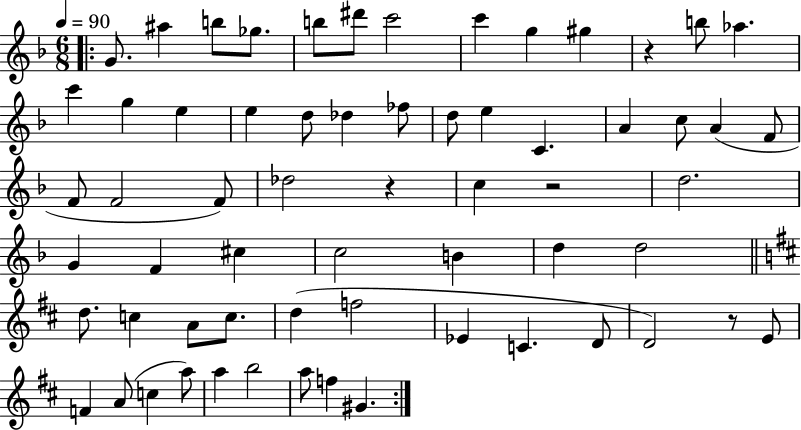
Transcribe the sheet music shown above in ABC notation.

X:1
T:
M:6/8
L:1/8
Q:1/4=90
K:F
|: G3/2 ^a2 =b _g3/2 | =b ^d' c'4 | c'2 g2 ^g2 | z2 =b _a3 |
c'2 g2 e2 | e2 d _d2 _f | d e2 C3 | A2 c (A2 F |
F F4 F) | _d4 z2 | c2 z4 | d6 |
G2 F2 ^c2 | c4 =B2 | d2 d4 ||
K:D
d3/2 =c2 A =c3/2 | (d2 =f4 | _E2 =C3 D | D4) z E |
=F2 (A =c2 a) | a2 b4 | a =f2 ^G3 :|